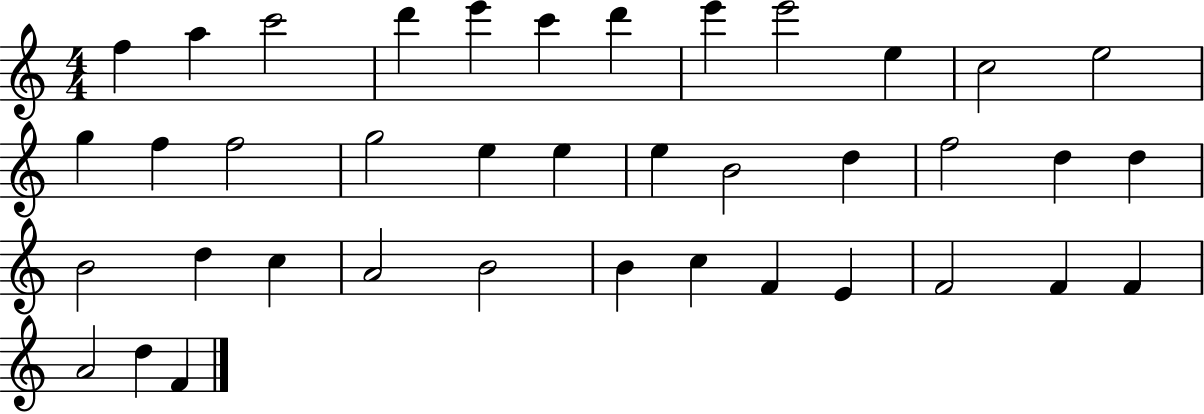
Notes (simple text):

F5/q A5/q C6/h D6/q E6/q C6/q D6/q E6/q E6/h E5/q C5/h E5/h G5/q F5/q F5/h G5/h E5/q E5/q E5/q B4/h D5/q F5/h D5/q D5/q B4/h D5/q C5/q A4/h B4/h B4/q C5/q F4/q E4/q F4/h F4/q F4/q A4/h D5/q F4/q